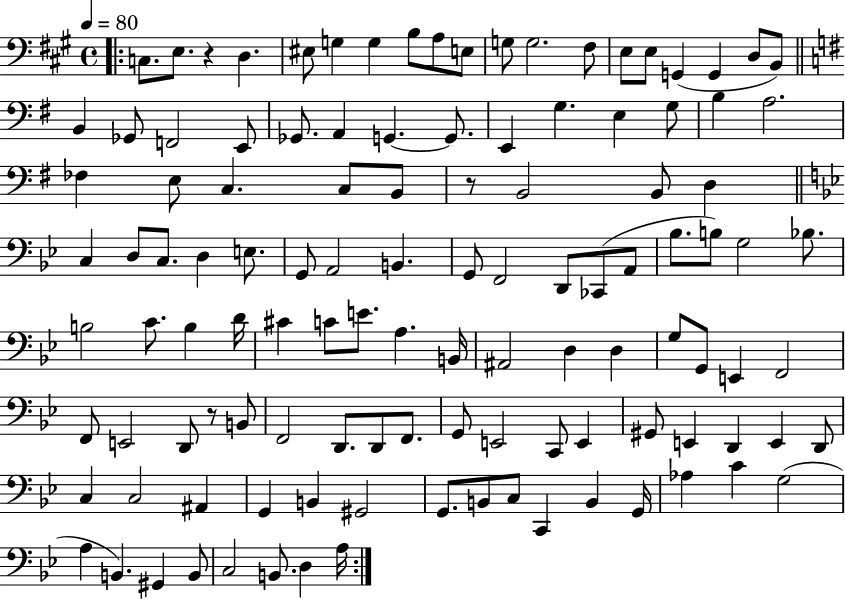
C3/e. E3/e. R/q D3/q. E#3/e G3/q G3/q B3/e A3/e E3/e G3/e G3/h. F#3/e E3/e E3/e G2/q G2/q D3/e B2/e B2/q Gb2/e F2/h E2/e Gb2/e. A2/q G2/q. G2/e. E2/q G3/q. E3/q G3/e B3/q A3/h. Fb3/q E3/e C3/q. C3/e B2/e R/e B2/h B2/e D3/q C3/q D3/e C3/e. D3/q E3/e. G2/e A2/h B2/q. G2/e F2/h D2/e Cb2/e A2/e Bb3/e. B3/e G3/h Bb3/e. B3/h C4/e. B3/q D4/s C#4/q C4/e E4/e. A3/q. B2/s A#2/h D3/q D3/q G3/e G2/e E2/q F2/h F2/e E2/h D2/e R/e B2/e F2/h D2/e. D2/e F2/e. G2/e E2/h C2/e E2/q G#2/e E2/q D2/q E2/q D2/e C3/q C3/h A#2/q G2/q B2/q G#2/h G2/e. B2/e C3/e C2/q B2/q G2/s Ab3/q C4/q G3/h A3/q B2/q. G#2/q B2/e C3/h B2/e. D3/q A3/s